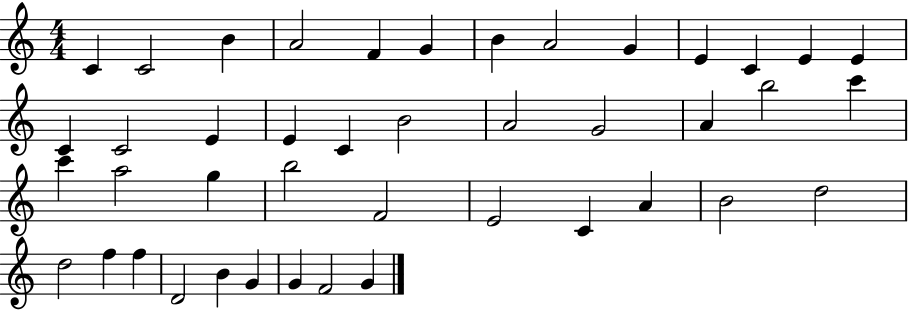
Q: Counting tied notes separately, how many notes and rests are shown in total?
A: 43